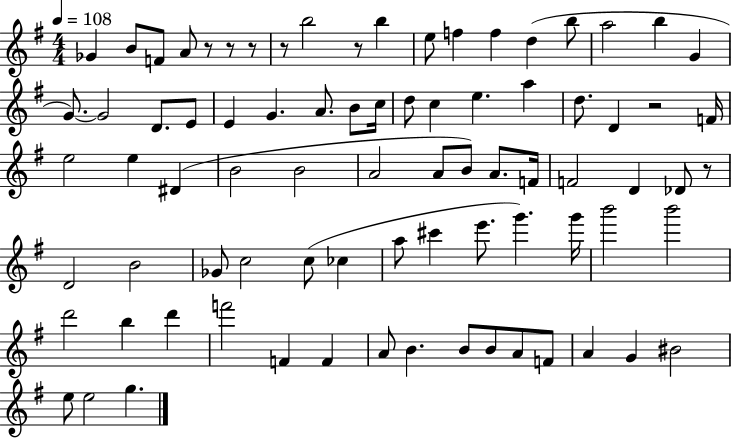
{
  \clef treble
  \numericTimeSignature
  \time 4/4
  \key g \major
  \tempo 4 = 108
  ges'4 b'8 f'8 a'8 r8 r8 r8 | r8 b''2 r8 b''4 | e''8 f''4 f''4 d''4( b''8 | a''2 b''4 g'4 | \break g'8.~) g'2 d'8. e'8 | e'4 g'4. a'8. b'8 c''16 | d''8 c''4 e''4. a''4 | d''8. d'4 r2 f'16 | \break e''2 e''4 dis'4( | b'2 b'2 | a'2 a'8 b'8) a'8. f'16 | f'2 d'4 des'8 r8 | \break d'2 b'2 | ges'8 c''2 c''8( ces''4 | a''8 cis'''4 e'''8. g'''4.) g'''16 | b'''2 b'''2 | \break d'''2 b''4 d'''4 | f'''2 f'4 f'4 | a'8 b'4. b'8 b'8 a'8 f'8 | a'4 g'4 bis'2 | \break e''8 e''2 g''4. | \bar "|."
}